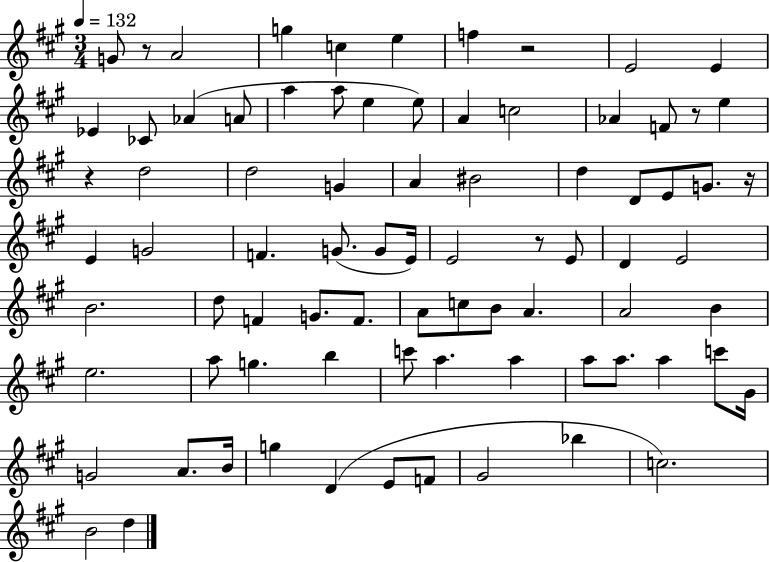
{
  \clef treble
  \numericTimeSignature
  \time 3/4
  \key a \major
  \tempo 4 = 132
  g'8 r8 a'2 | g''4 c''4 e''4 | f''4 r2 | e'2 e'4 | \break ees'4 ces'8 aes'4( a'8 | a''4 a''8 e''4 e''8) | a'4 c''2 | aes'4 f'8 r8 e''4 | \break r4 d''2 | d''2 g'4 | a'4 bis'2 | d''4 d'8 e'8 g'8. r16 | \break e'4 g'2 | f'4. g'8.( g'8 e'16) | e'2 r8 e'8 | d'4 e'2 | \break b'2. | d''8 f'4 g'8. f'8. | a'8 c''8 b'8 a'4. | a'2 b'4 | \break e''2. | a''8 g''4. b''4 | c'''8 a''4. a''4 | a''8 a''8. a''4 c'''8 gis'16 | \break g'2 a'8. b'16 | g''4 d'4( e'8 f'8 | gis'2 bes''4 | c''2.) | \break b'2 d''4 | \bar "|."
}